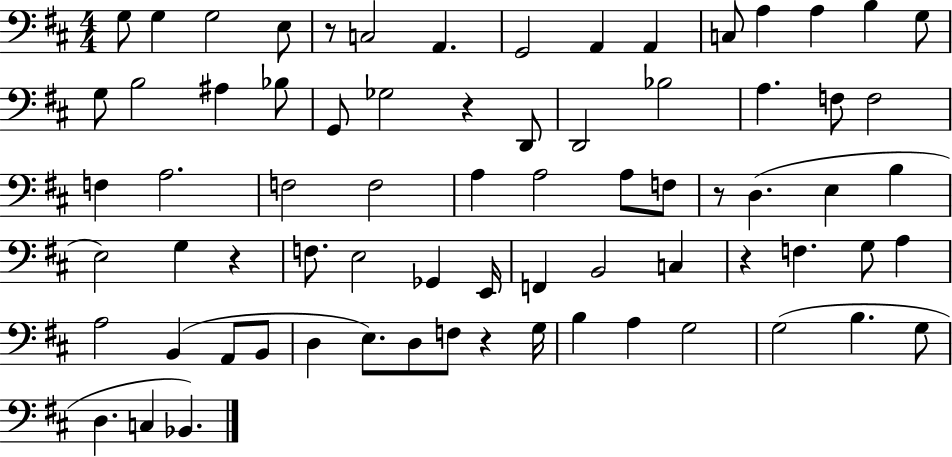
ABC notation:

X:1
T:
M:4/4
L:1/8
K:D clef=bass
G, G,2 G,4 E, | z =C,4 A,,3 | G,,4 A,,2 A,,2 | =C, A,2 A,2 B,2 G, |
G, B,4 ^A,2 _B, | G,, _G,4 z2 D,, | D,,4 _B,4 | A,3 =F, =F,4 |
=F,2 A,6 | =F,4 =F,4 | A,2 A,4 A, =F, | z (D,3 E,2 B,2 |
E,4) G,2 z2 | =F,3/2 E,4 _G,,2 E,,/2 | =F,,2 B,,4 =C,2 | z2 =F,3 G, A,2 |
A,4 (B,,2 A,, B,, | D,2 E,3/2) D, =F, z2 G,/2 | B,2 A,2 G,4 | (G,4 B,3 G, |
D,3 =C,2 _B,,3) |]